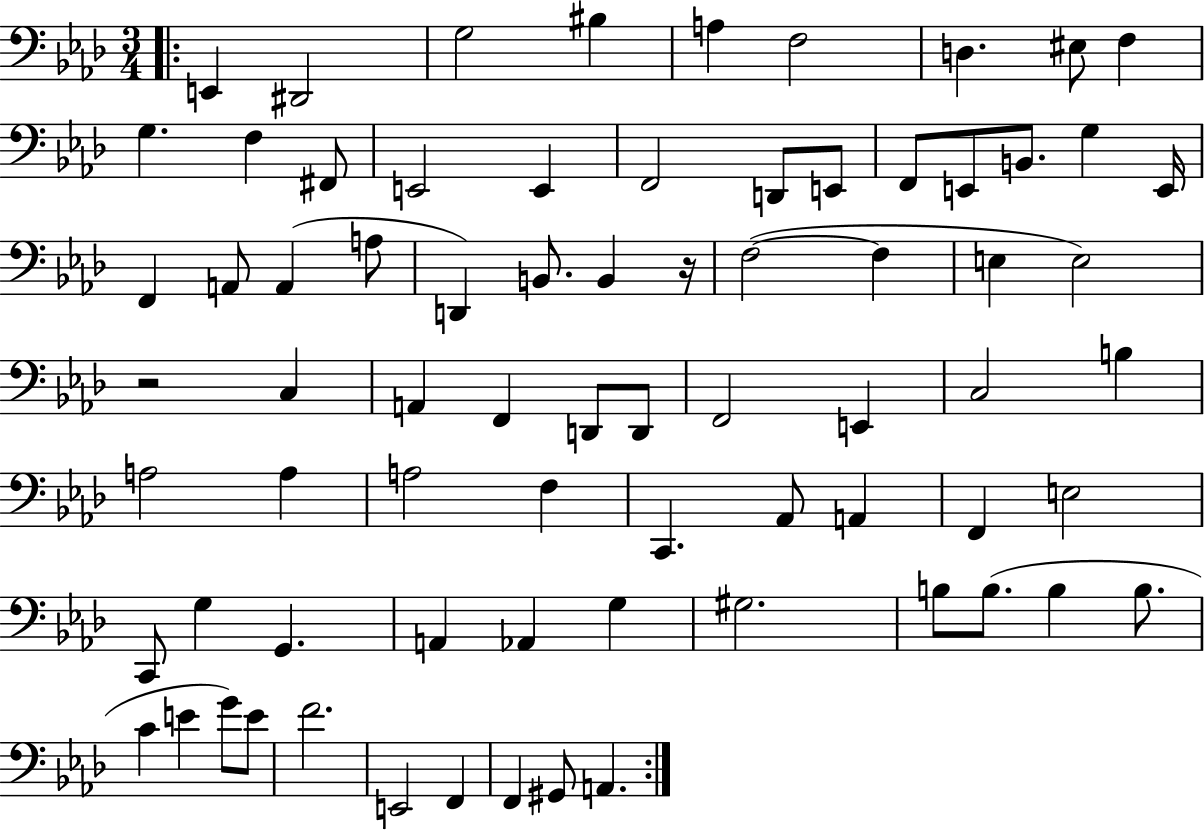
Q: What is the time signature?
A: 3/4